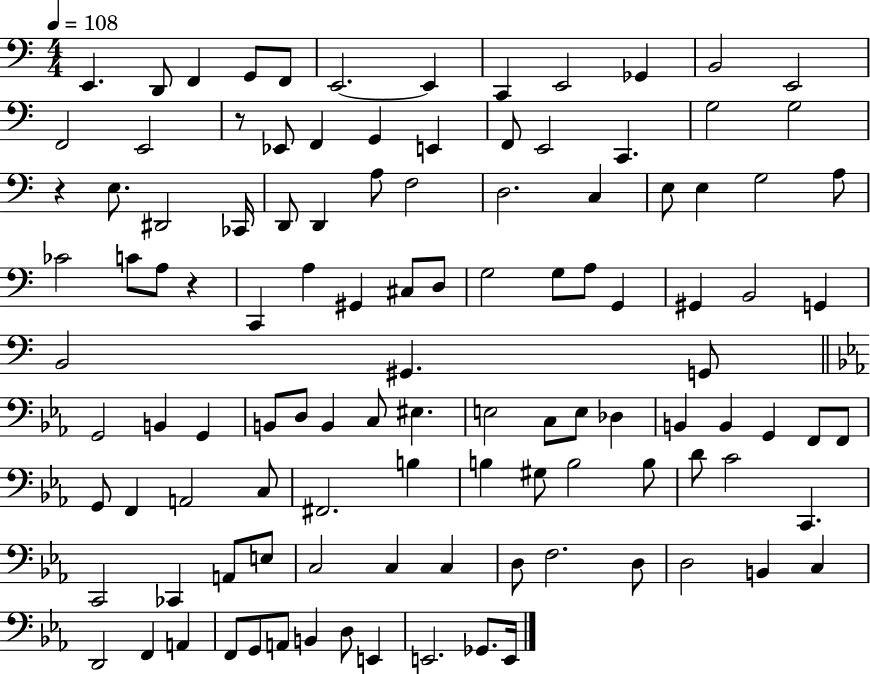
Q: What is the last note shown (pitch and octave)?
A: E2